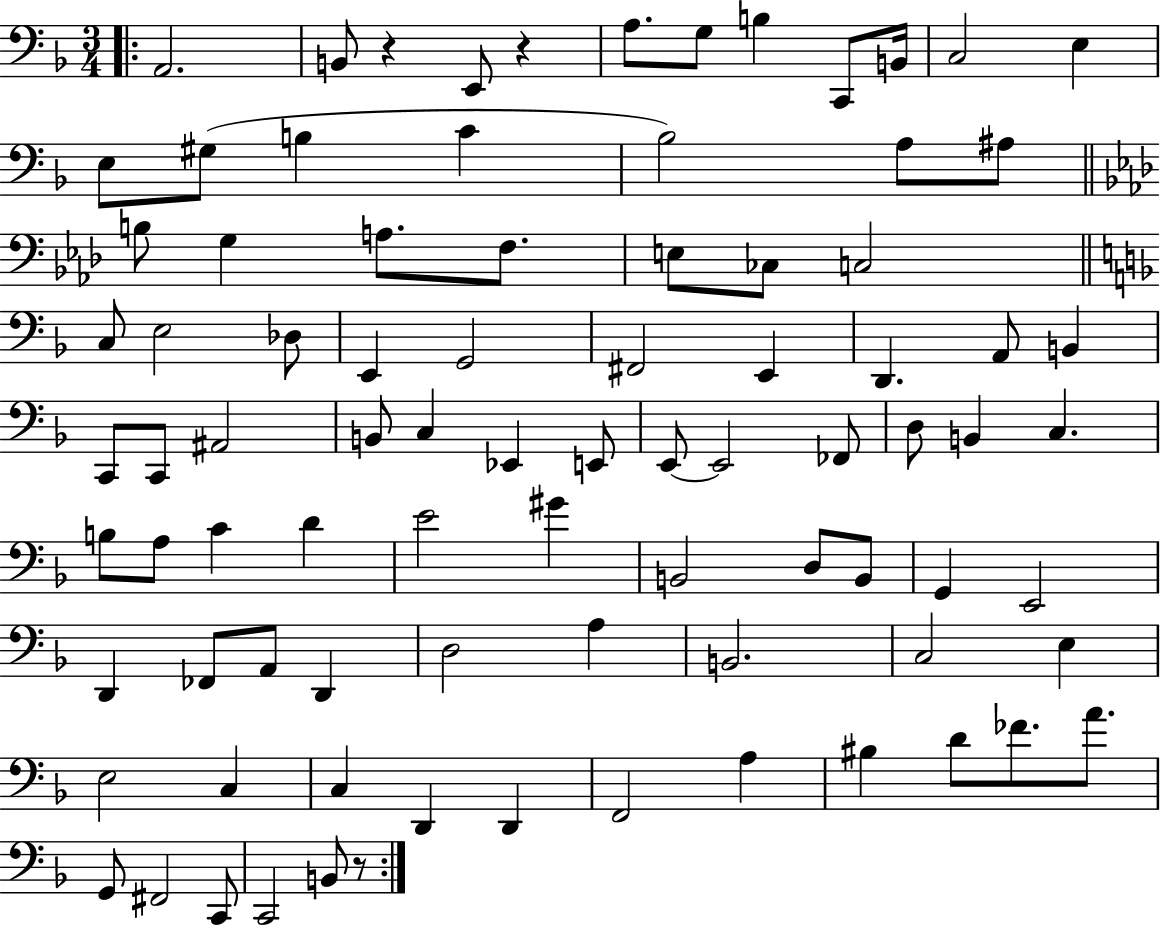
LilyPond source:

{
  \clef bass
  \numericTimeSignature
  \time 3/4
  \key f \major
  \repeat volta 2 { \bar ".|:" a,2. | b,8 r4 e,8 r4 | a8. g8 b4 c,8 b,16 | c2 e4 | \break e8 gis8( b4 c'4 | bes2) a8 ais8 | \bar "||" \break \key aes \major b8 g4 a8. f8. | e8 ces8 c2 | \bar "||" \break \key f \major c8 e2 des8 | e,4 g,2 | fis,2 e,4 | d,4. a,8 b,4 | \break c,8 c,8 ais,2 | b,8 c4 ees,4 e,8 | e,8~ e,2 fes,8 | d8 b,4 c4. | \break b8 a8 c'4 d'4 | e'2 gis'4 | b,2 d8 b,8 | g,4 e,2 | \break d,4 fes,8 a,8 d,4 | d2 a4 | b,2. | c2 e4 | \break e2 c4 | c4 d,4 d,4 | f,2 a4 | bis4 d'8 fes'8. a'8. | \break g,8 fis,2 c,8 | c,2 b,8 r8 | }
}